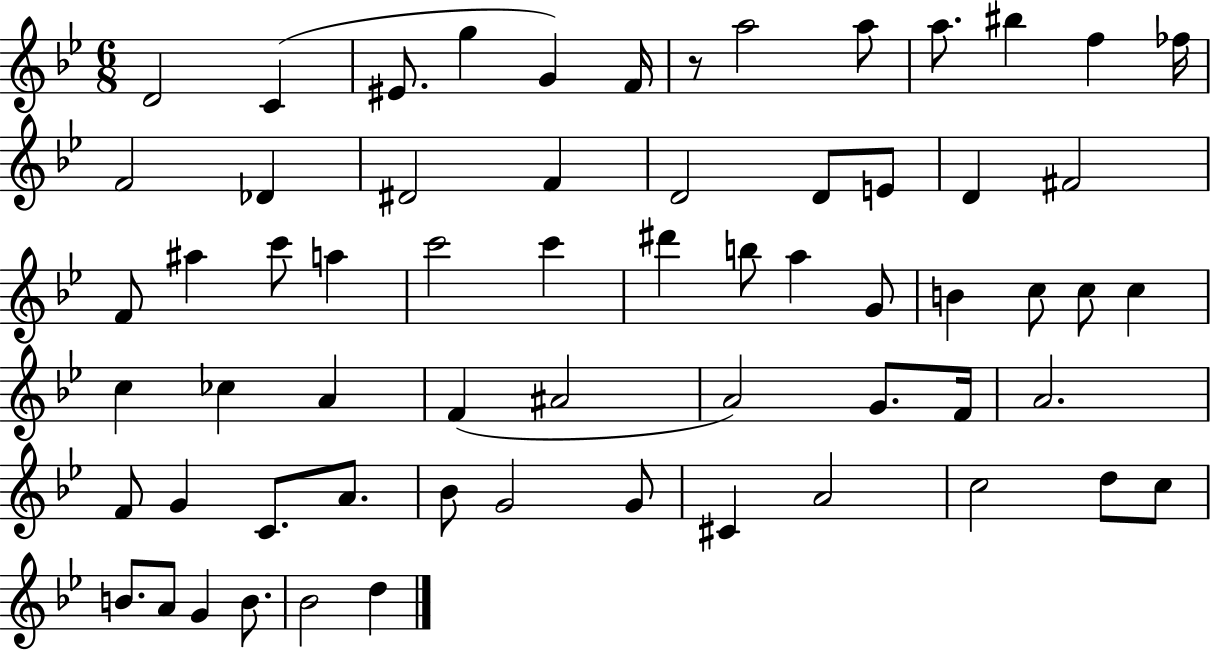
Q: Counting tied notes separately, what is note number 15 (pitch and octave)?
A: D#4